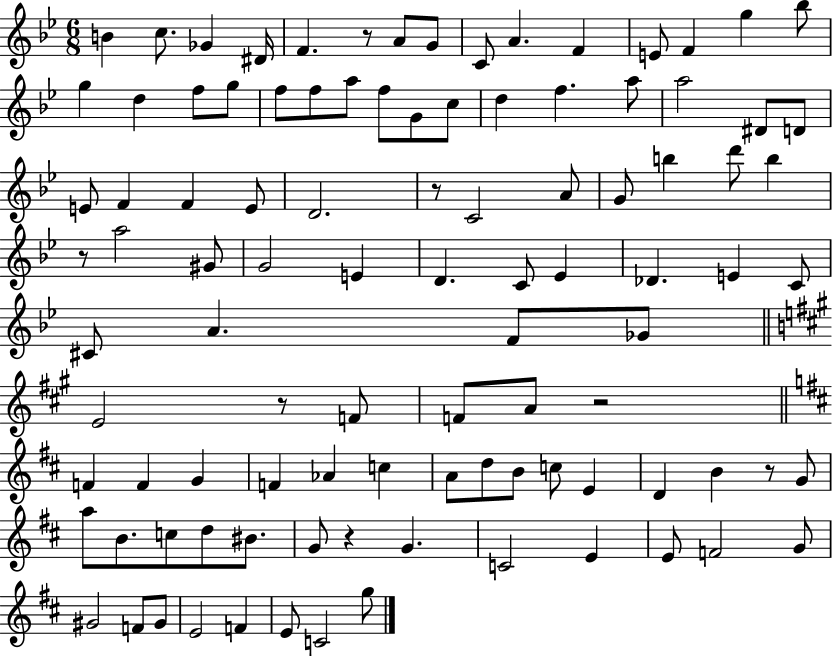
{
  \clef treble
  \numericTimeSignature
  \time 6/8
  \key bes \major
  b'4 c''8. ges'4 dis'16 | f'4. r8 a'8 g'8 | c'8 a'4. f'4 | e'8 f'4 g''4 bes''8 | \break g''4 d''4 f''8 g''8 | f''8 f''8 a''8 f''8 g'8 c''8 | d''4 f''4. a''8 | a''2 dis'8 d'8 | \break e'8 f'4 f'4 e'8 | d'2. | r8 c'2 a'8 | g'8 b''4 d'''8 b''4 | \break r8 a''2 gis'8 | g'2 e'4 | d'4. c'8 ees'4 | des'4. e'4 c'8 | \break cis'8 a'4. f'8 ges'8 | \bar "||" \break \key a \major e'2 r8 f'8 | f'8 a'8 r2 | \bar "||" \break \key d \major f'4 f'4 g'4 | f'4 aes'4 c''4 | a'8 d''8 b'8 c''8 e'4 | d'4 b'4 r8 g'8 | \break a''8 b'8. c''8 d''8 bis'8. | g'8 r4 g'4. | c'2 e'4 | e'8 f'2 g'8 | \break gis'2 f'8 gis'8 | e'2 f'4 | e'8 c'2 g''8 | \bar "|."
}